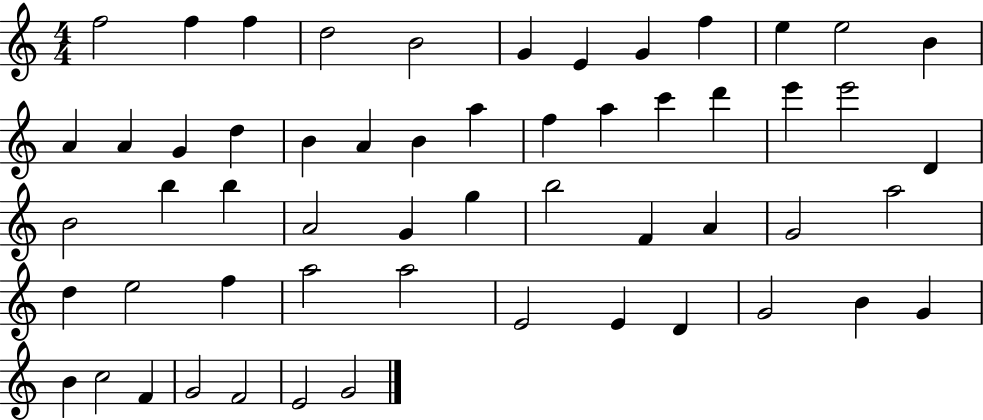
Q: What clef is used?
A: treble